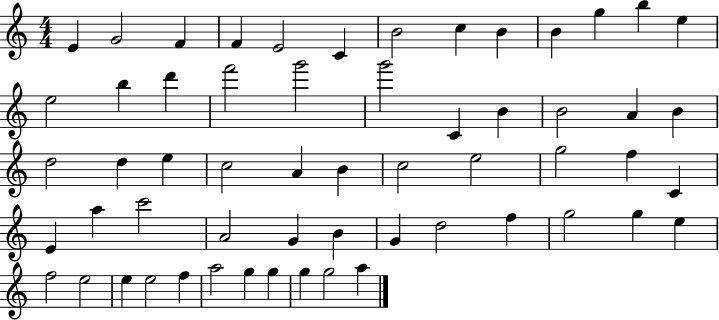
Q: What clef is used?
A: treble